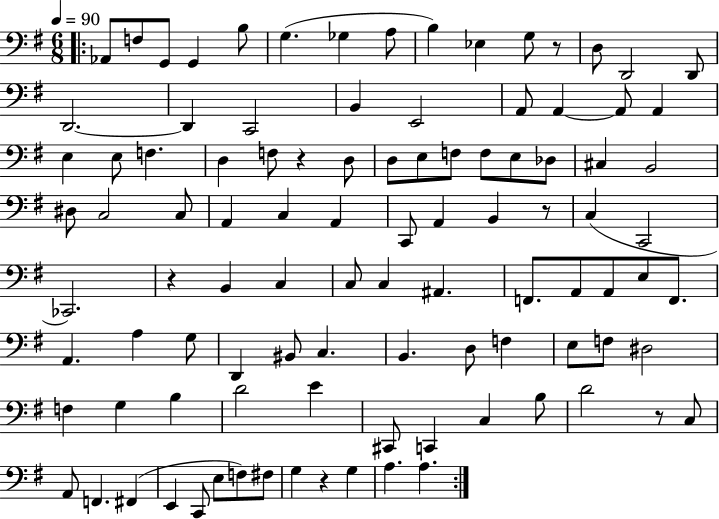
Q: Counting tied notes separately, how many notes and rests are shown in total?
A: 100